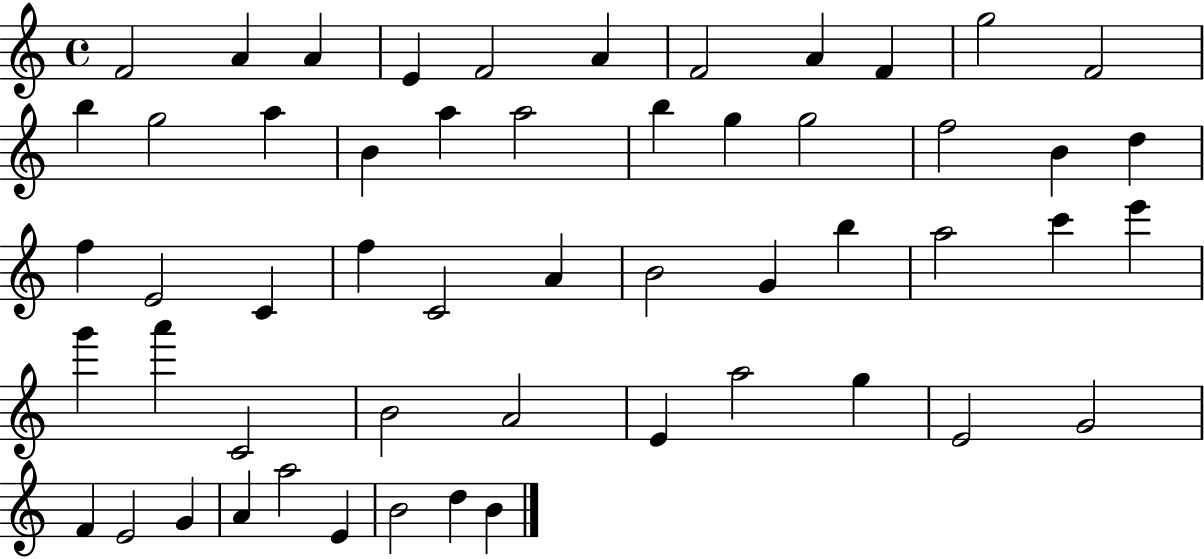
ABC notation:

X:1
T:
M:C
L:1/8
K:C
F4 A2 A2 | E2 F4 A2 | F4 A2 F2 | g4 F4 |
b2 g4 a2 | B2 a2 a4 | b2 g2 g4 | f4 B2 d2 |
f2 E4 C2 | f2 C4 A2 | B4 G2 b2 | a4 c'2 e'2 |
g'2 a'2 C4 | B4 A4 | E2 a4 g2 | E4 G4 |
F2 E4 G2 | A2 a4 E2 | B4 d2 B2 |]